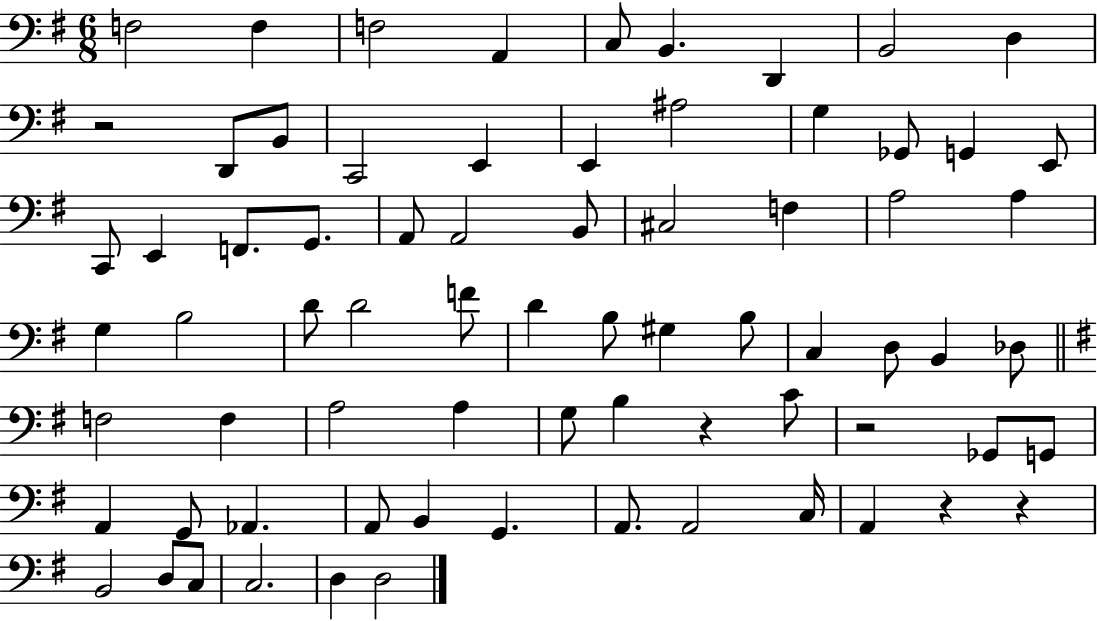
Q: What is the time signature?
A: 6/8